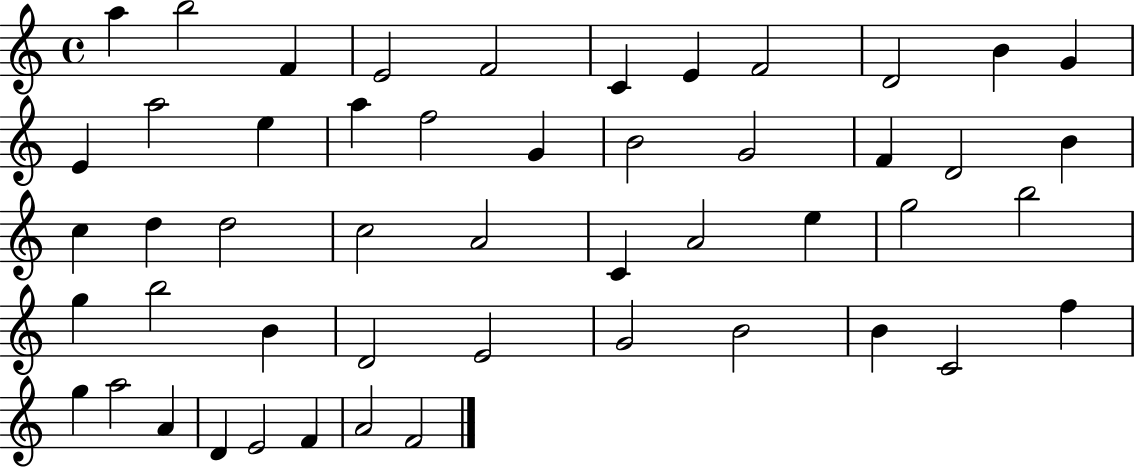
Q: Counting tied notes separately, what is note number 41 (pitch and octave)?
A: C4